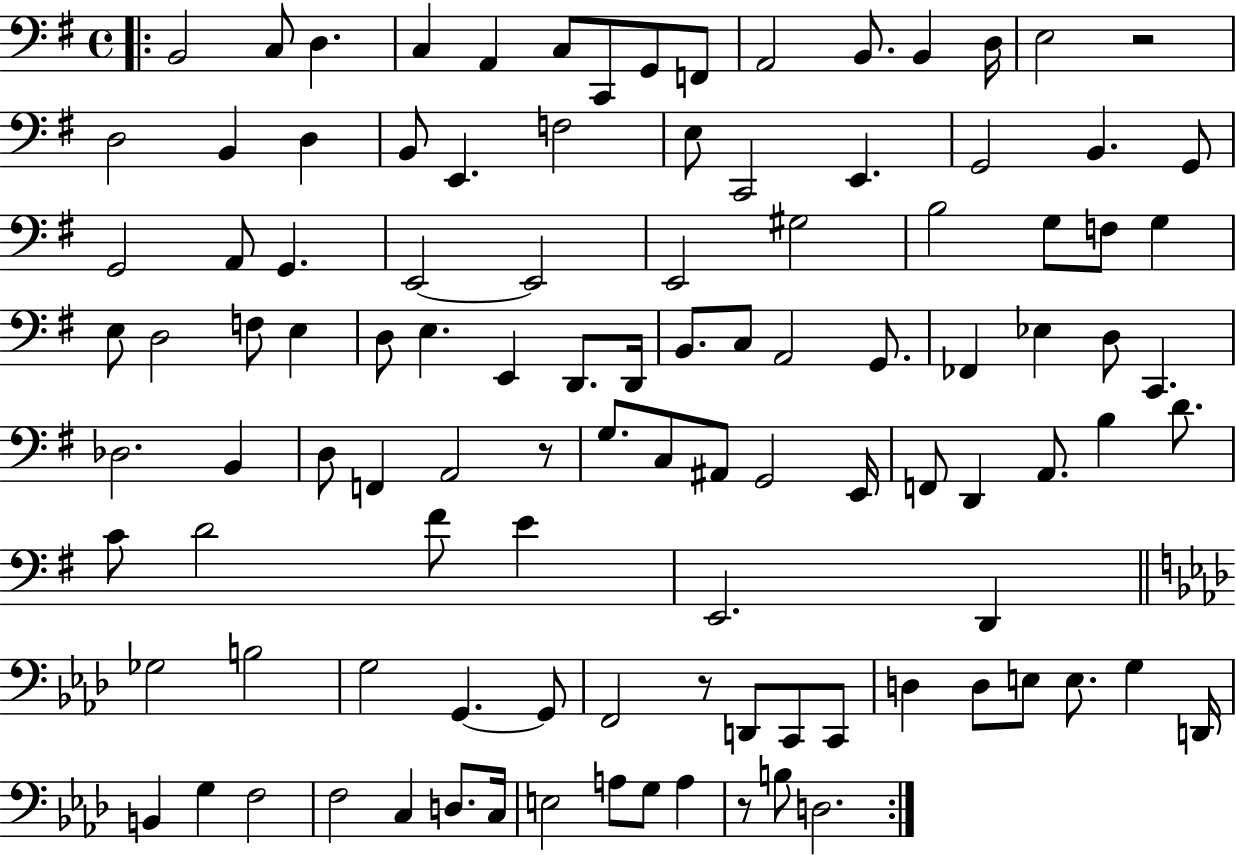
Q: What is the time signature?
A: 4/4